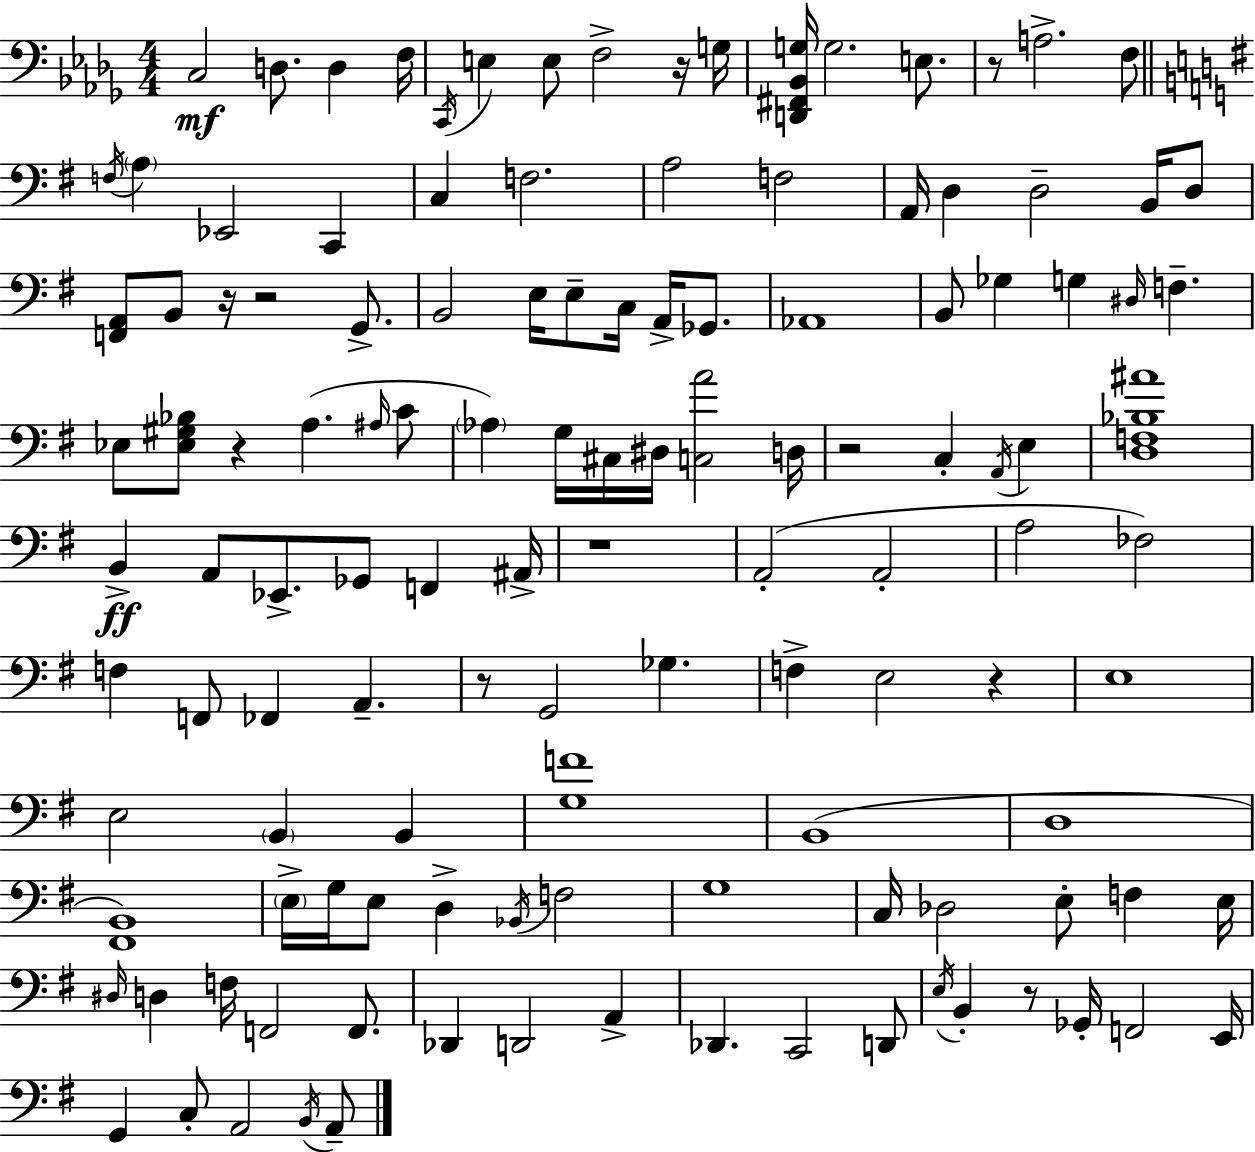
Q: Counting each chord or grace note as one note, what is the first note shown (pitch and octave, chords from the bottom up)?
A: C3